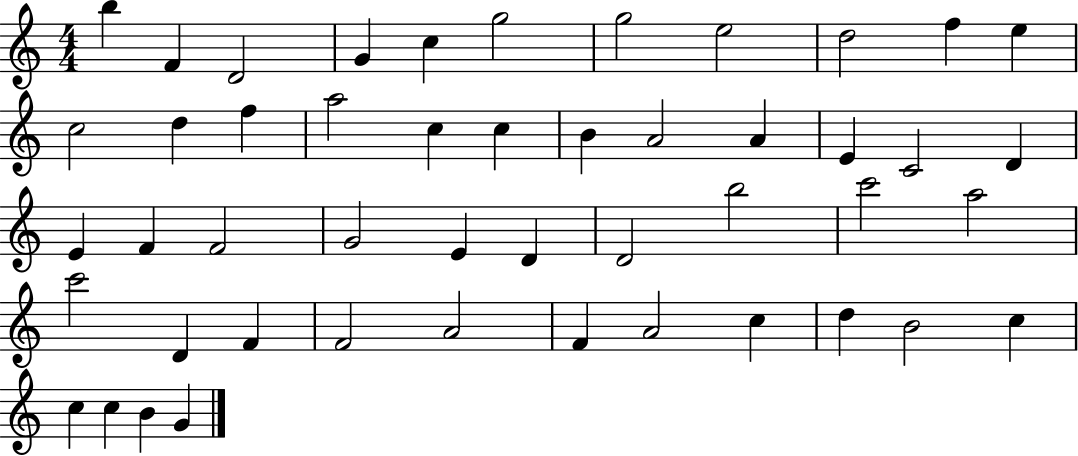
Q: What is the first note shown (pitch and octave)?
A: B5